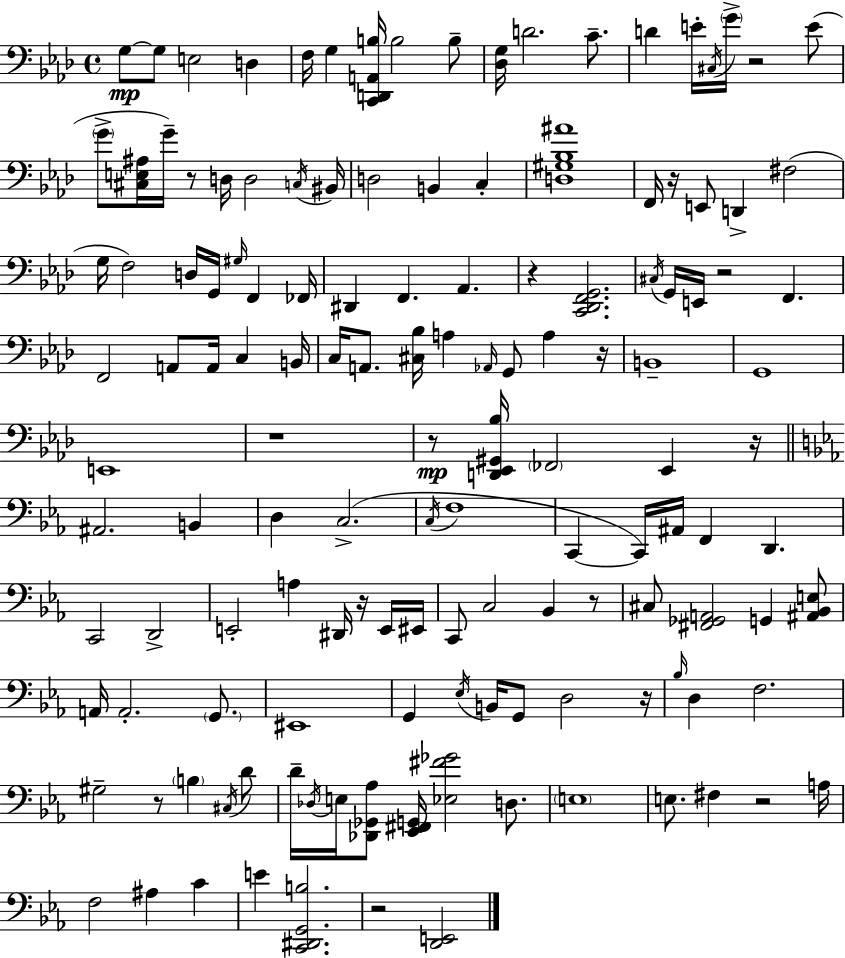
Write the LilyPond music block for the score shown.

{
  \clef bass
  \time 4/4
  \defaultTimeSignature
  \key aes \major
  g8~\mp g8 e2 d4 | f16 g4 <c, d, a, b>16 b2 b8-- | <des g>16 d'2. c'8.-- | d'4 e'16-. \acciaccatura { cis16 } \parenthesize g'16-> r2 e'8( | \break \parenthesize g'8-> <cis e ais>16 g'16--) r8 d16 d2 \acciaccatura { c16 } bis,16 | d2 b,4 c4-. | <d gis bes ais'>1 | f,16 r16 e,8 d,4-> fis2( | \break g16 f2) d16 g,16 \grace { gis16 } f,4 fes,16 | dis,4 f,4. aes,4. | r4 <c, des, f, g,>2. | \acciaccatura { cis16 } g,16 e,16 r2 f,4. | \break f,2 a,8 a,16 c4 b,16 | c16 a,8. <cis bes>16 a4 \grace { aes,16 } g,8 a4 r16 | b,1-- | g,1 | \break e,1 | r1 | r8\mp <d, ees, gis, bes>16 \parenthesize fes,2 ees,4 r16 | \bar "||" \break \key ees \major ais,2. b,4 | d4 c2.->( | \acciaccatura { c16 } f1 | c,4~ c,16) ais,16 f,4 d,4. | \break c,2 d,2-> | e,2-. a4 dis,16 r16 e,16 eis,16 | c,8 c2 bes,4 r8 | cis8 <fis, ges, a,>2 g,4 <ais, bes, e>8 | \break a,16 a,2.-. \parenthesize g,8. | eis,1 | g,4 \acciaccatura { ees16 } b,16 g,8 d2 r16 | \grace { bes16 } d4 f2. | \break gis2-- r8 \parenthesize b4 \acciaccatura { cis16 } d'8 | d'16-- \acciaccatura { des16 } e16 <des, ges, aes>8 <ees, fis, g,>16 <ees fis' ges'>2 d8. | \parenthesize e1 | e8. fis4 r2 a16 | \break f2 ais4 c'4 | e'4 <c, dis, g, b>2. | r2 <d, e,>2 | \bar "|."
}